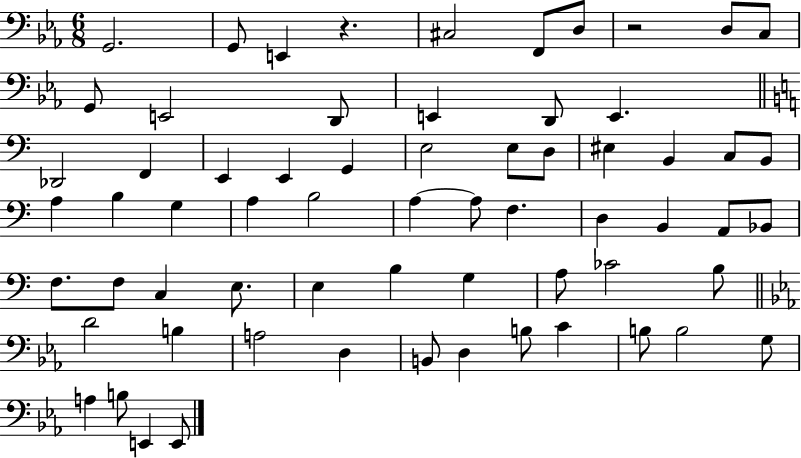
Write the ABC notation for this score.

X:1
T:
M:6/8
L:1/8
K:Eb clef=bass
G,,6 | G,, =E,,2 z3 | ^C,4 F,, D, | z4 D, C, |
G,, =E,,4 D,, | =E,,2 D,, =E,,3 ||
K:Am clef=bass
_D,,4 F,,2 | E,,2 E,,2 G,,2 | E,4 E, D, | ^E,2 B,,2 C, B,, |
A,2 B,2 G,2 | A,2 B,4 | A,2- A, F,3 | D,2 B,,2 A,, _B,, |
F,3/2 F, C,2 E,3/2 | E,2 B,2 G,2 | A, _C4 B, ||
K:Eb clef=bass
D4 =B,2 | =A,4 D,2 | =B,, D,2 =B, C2 | =B, =B,4 G, |
=A,2 =B, =E,,2 =E,, |]